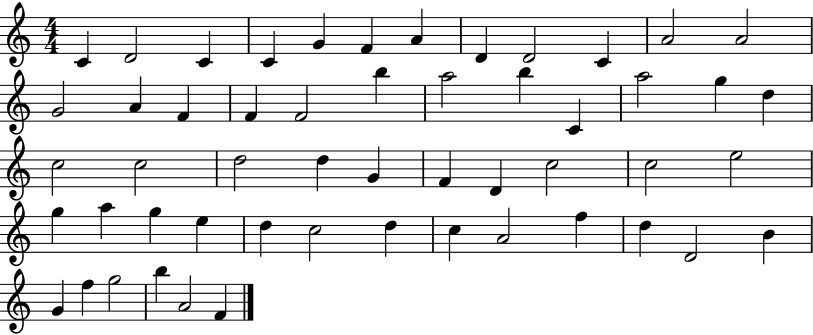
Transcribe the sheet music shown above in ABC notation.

X:1
T:
M:4/4
L:1/8
K:C
C2 D4 C2 | C2 G2 F2 A2 | D2 D4 C2 | A4 A4 |
G4 A2 F2 | F2 F4 b2 | a4 b2 C2 | a4 g2 d2 |
c4 c4 | d4 d2 G2 | F2 D2 c4 | c4 e4 |
g2 a2 g2 e2 | d2 c4 d2 | c2 A4 f2 | d2 D4 B2 |
G2 f2 g4 | b2 A4 F2 |]